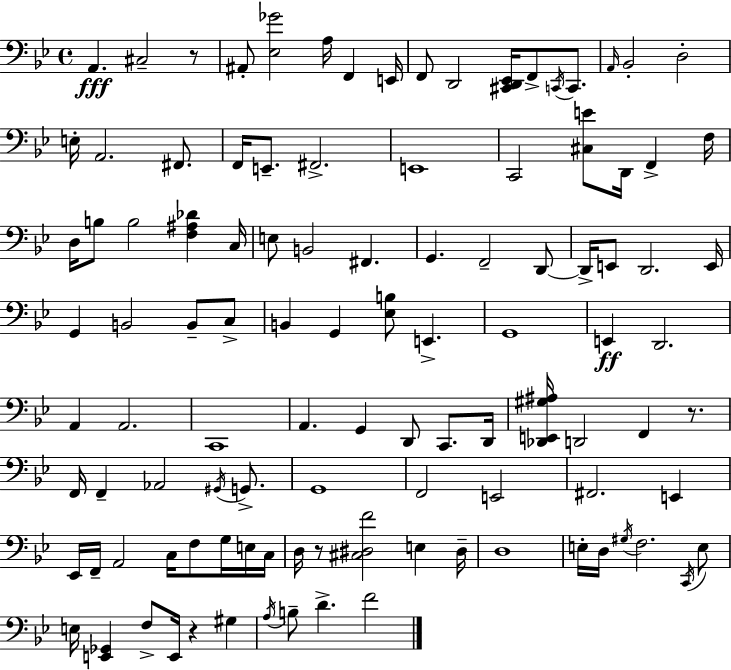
A2/q. C#3/h R/e A#2/e [Eb3,Gb4]/h A3/s F2/q E2/s F2/e D2/h [C#2,D2,Eb2]/s F2/e {C2/s} C2/e. {A2/s} Bb2/h D3/h E3/s A2/h. F#2/e. F2/s E2/e. F#2/h. E2/w C2/h [C#3,E4]/e D2/s F2/q F3/s D3/s B3/e B3/h [F3,A#3,Db4]/q C3/s E3/e B2/h F#2/q. G2/q. F2/h D2/e D2/s E2/e D2/h. E2/s G2/q B2/h B2/e C3/e B2/q G2/q [Eb3,B3]/e E2/q. G2/w E2/q D2/h. A2/q A2/h. C2/w A2/q. G2/q D2/e C2/e. D2/s [Db2,E2,G#3,A#3]/s D2/h F2/q R/e. F2/s F2/q Ab2/h {G#2/s} G2/e. G2/w F2/h E2/h F#2/h. E2/q Eb2/s F2/s A2/h C3/s F3/e G3/s E3/s C3/s D3/s R/e [C#3,D#3,F4]/h E3/q D#3/s D3/w E3/s D3/s {G#3/s} F3/h. {C2/s} E3/e E3/s [E2,Gb2]/q F3/e E2/s R/q G#3/q {A3/s} B3/e D4/q. F4/h